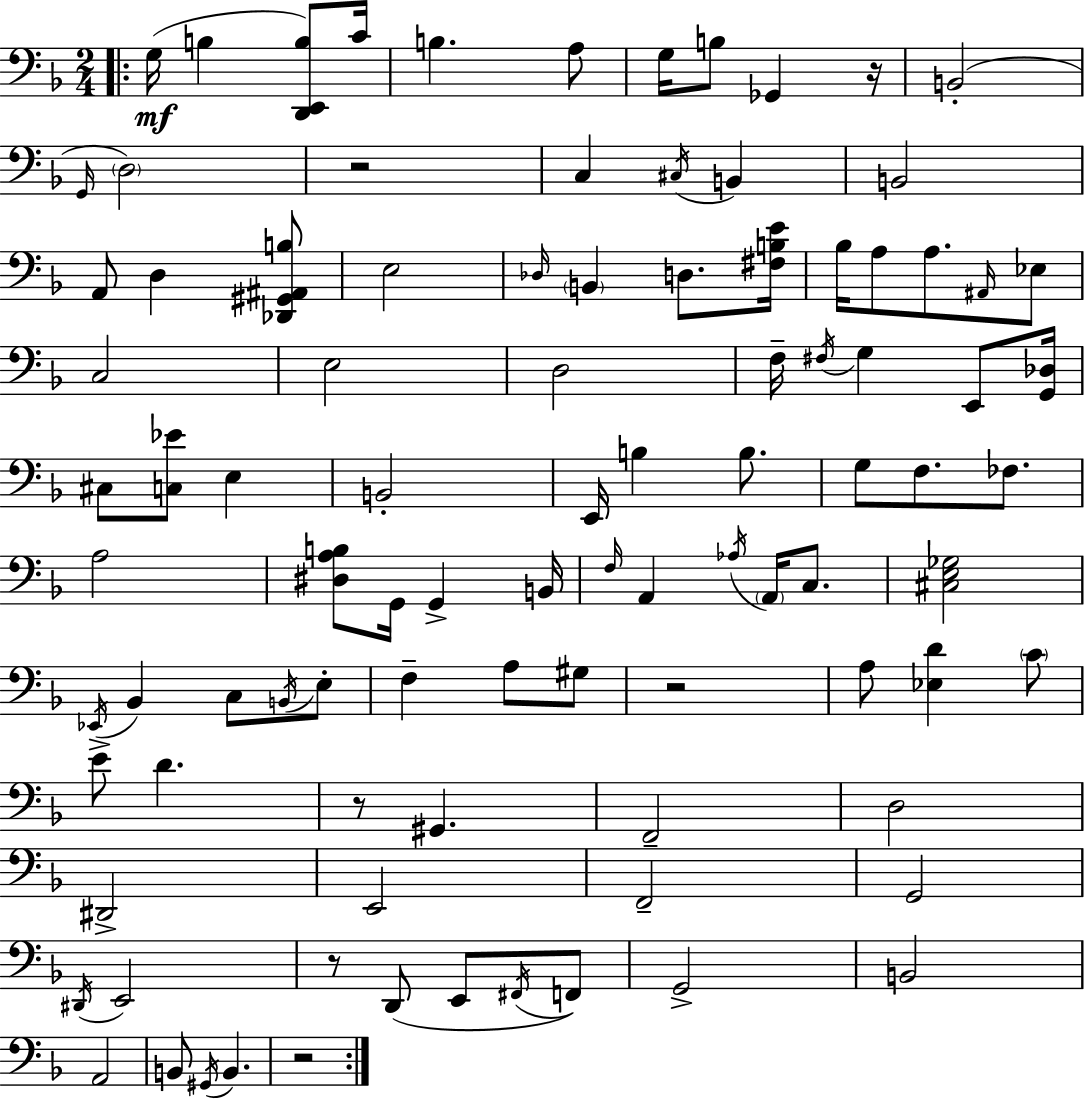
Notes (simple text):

G3/s B3/q [D2,E2,B3]/e C4/s B3/q. A3/e G3/s B3/e Gb2/q R/s B2/h {G2/s} D3/h R/h C3/q {C#3/s} B2/q B2/h A2/e D3/q [Db2,G#2,A#2,B3]/e E3/h {Db3/s} B2/q D3/e. [F#3,B3,E4]/s Bb3/s A3/e A3/e. {A#2/s} Eb3/e C3/h E3/h D3/h F3/s {F#3/s} G3/q E2/e [G2,Db3]/s C#3/e [C3,Eb4]/e E3/q B2/h E2/s B3/q B3/e. G3/e F3/e. Fb3/e. A3/h [D#3,A3,B3]/e G2/s G2/q B2/s {F3/s} A2/q {Ab3/s} A2/s C3/e. [C#3,E3,Gb3]/h {Eb2/s} Bb2/q C3/e {B2/s} E3/e F3/q A3/e G#3/e R/h A3/e [Eb3,D4]/q C4/e E4/e D4/q. R/e G#2/q. F2/h D3/h D#2/h E2/h F2/h G2/h {D#2/s} E2/h R/e D2/e E2/e {F#2/s} F2/e G2/h B2/h A2/h B2/e {G#2/s} B2/q. R/h